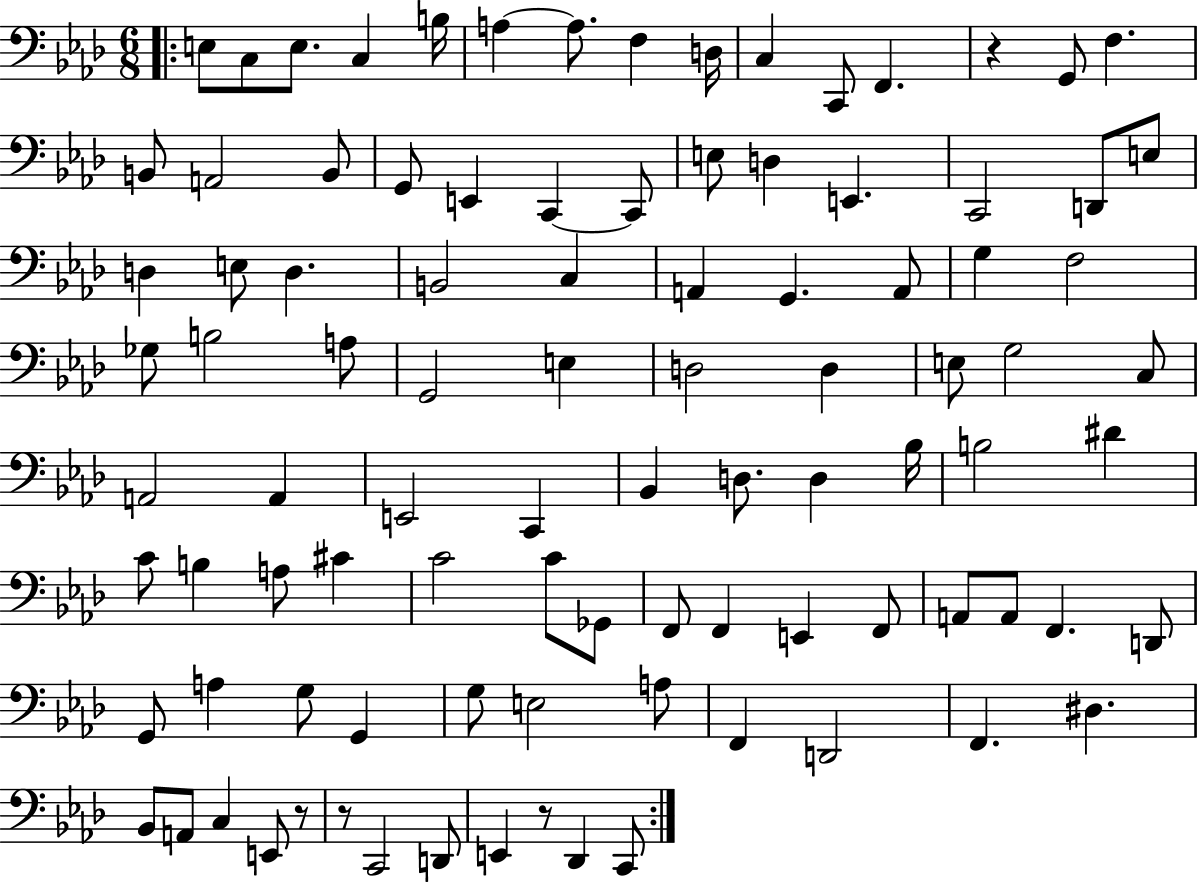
X:1
T:
M:6/8
L:1/8
K:Ab clef=bass
|: =E, C, =E,3/2 C,2 =B,/2 | =A,2- =A,3/2 F,2 =D,/2 | C,2 C,, F,,3 | z2 G,, F,3 |
=B,, =A,,4 =B,, | G,, =E,,2 C,,2- C,, | =E, =D,2 =E,,3 | C,,4 =D,, =E, |
=D,2 =E, =D,3 | =B,,4 C,2 | =A,,2 G,,3 =A,, | G,2 F,4 |
_G, =B,4 =A, | G,,4 =E,2 | =D,4 =D,2 | =E, G,4 C, |
=A,,4 =A,,2 | =E,,4 C,,2 | B,,2 =D,3/2 =D,2 B,/2 | =B,4 ^D2 |
C =B,2 =A, ^C2 | C4 C _G,, | F,, F,,2 =E,,2 F,, | =A,, =A,, F,,3 =D,, |
G,, =A,2 G, G,,2 | G, =E,4 =A, | F,,2 =D,,4 | F,,3 ^D,3 |
B,, =A,, C,2 =E,, z | z C,,4 =D,, | =E,,2 z D,,2 C,, :|